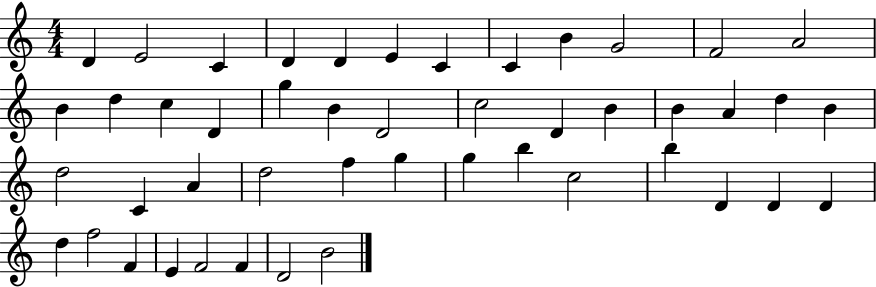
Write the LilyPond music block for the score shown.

{
  \clef treble
  \numericTimeSignature
  \time 4/4
  \key c \major
  d'4 e'2 c'4 | d'4 d'4 e'4 c'4 | c'4 b'4 g'2 | f'2 a'2 | \break b'4 d''4 c''4 d'4 | g''4 b'4 d'2 | c''2 d'4 b'4 | b'4 a'4 d''4 b'4 | \break d''2 c'4 a'4 | d''2 f''4 g''4 | g''4 b''4 c''2 | b''4 d'4 d'4 d'4 | \break d''4 f''2 f'4 | e'4 f'2 f'4 | d'2 b'2 | \bar "|."
}